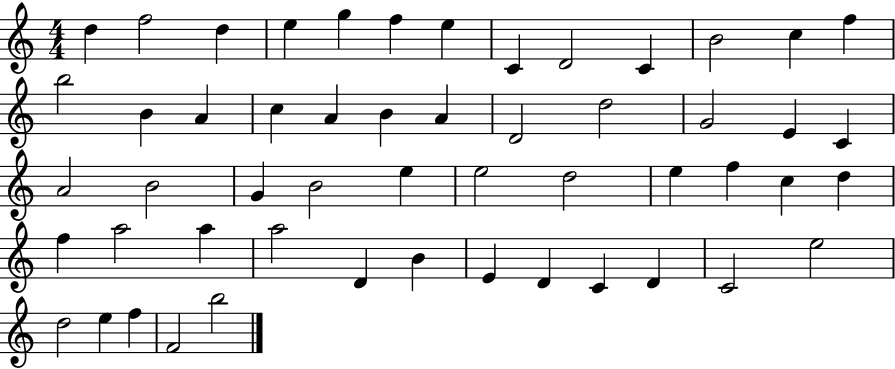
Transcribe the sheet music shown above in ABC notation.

X:1
T:
M:4/4
L:1/8
K:C
d2 f4 d2 | e2 g2 f2 e2 | C2 D4 C2 | B4 c2 f2 |
b4 B2 A2 | c2 A2 B2 A2 | D4 d4 | G4 E2 C2 |
A4 B4 | G2 B4 e2 | e4 d4 | e2 f2 c2 d2 |
f2 a4 a2 | a4 D2 B2 | E2 D2 C2 D2 | C4 e4 |
d4 e2 f2 | F4 b4 |]